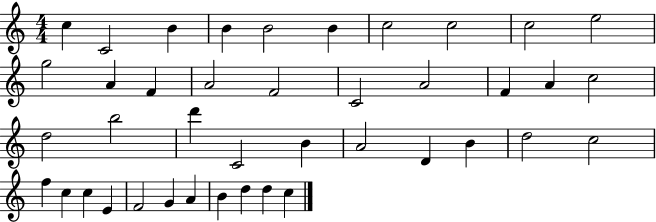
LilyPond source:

{
  \clef treble
  \numericTimeSignature
  \time 4/4
  \key c \major
  c''4 c'2 b'4 | b'4 b'2 b'4 | c''2 c''2 | c''2 e''2 | \break g''2 a'4 f'4 | a'2 f'2 | c'2 a'2 | f'4 a'4 c''2 | \break d''2 b''2 | d'''4 c'2 b'4 | a'2 d'4 b'4 | d''2 c''2 | \break f''4 c''4 c''4 e'4 | f'2 g'4 a'4 | b'4 d''4 d''4 c''4 | \bar "|."
}